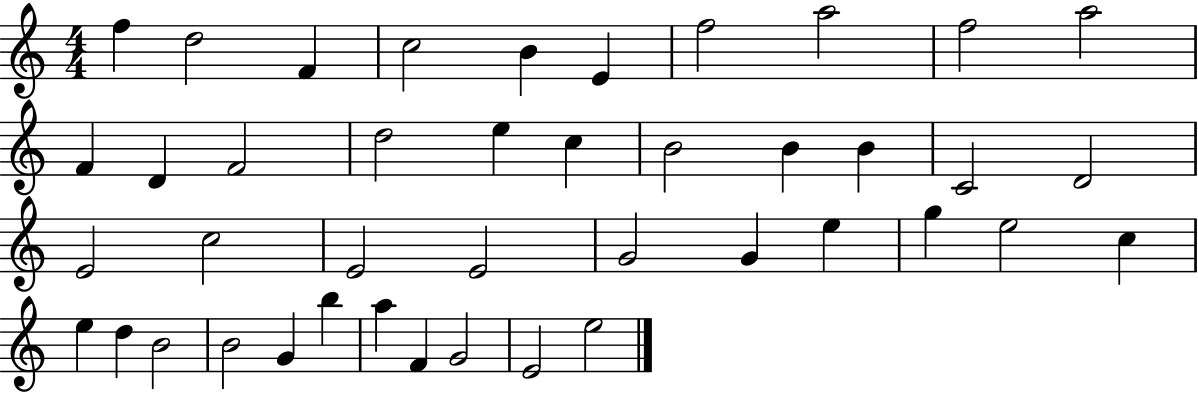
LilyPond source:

{
  \clef treble
  \numericTimeSignature
  \time 4/4
  \key c \major
  f''4 d''2 f'4 | c''2 b'4 e'4 | f''2 a''2 | f''2 a''2 | \break f'4 d'4 f'2 | d''2 e''4 c''4 | b'2 b'4 b'4 | c'2 d'2 | \break e'2 c''2 | e'2 e'2 | g'2 g'4 e''4 | g''4 e''2 c''4 | \break e''4 d''4 b'2 | b'2 g'4 b''4 | a''4 f'4 g'2 | e'2 e''2 | \break \bar "|."
}